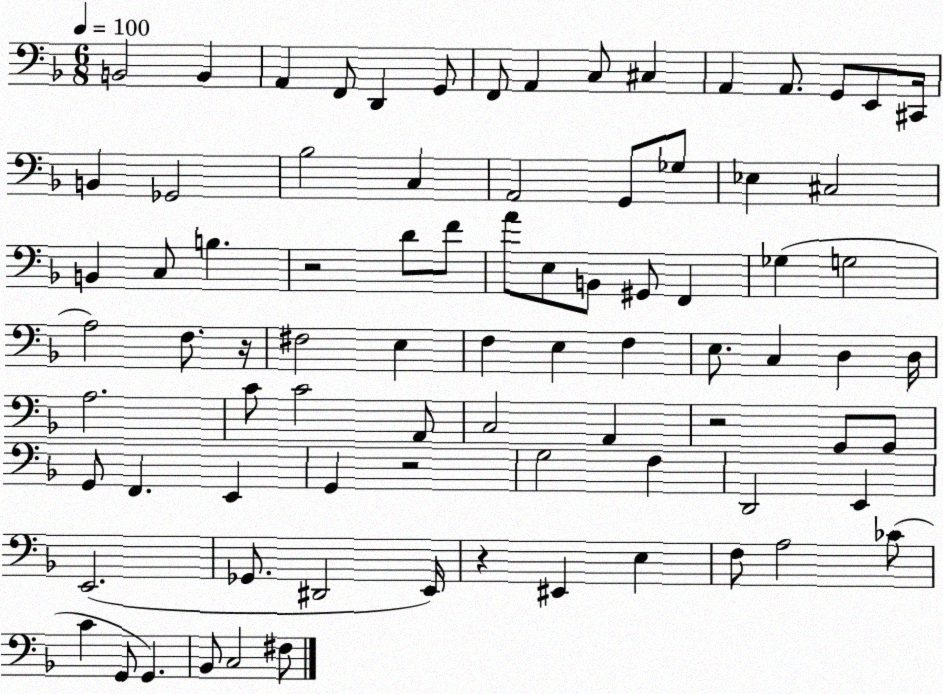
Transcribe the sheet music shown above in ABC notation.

X:1
T:
M:6/8
L:1/8
Q:1/4=100
K:F clef=bass
=B,,4 =B,,2 | A,,2 F,, D,,2 G,, | F,, A,,2 C, ^C,2 | A,,2 A,,3/2 G,, E,, ^C,,/2 |
=B,,2 _G,,4 | B,4 C,2 | A,,4 G,, _G, | _E,2 ^C,4 |
=B,,2 C, =B,3 | z4 D F | A E, =B,, ^G,, F,,2 | (_G,2 =G,4 |
A,4) F,3/2 z/2 | ^F,4 E,2 | F,2 E,2 F,2 | E,3/2 C,2 D,2 D,/2 |
A,6 | C C4 A,, | C,4 A,,2 | z4 G,, G,, |
G,, F,,3 E,,2 | G,,2 z4 | G,4 F,2 | D,,4 E,,2 |
(E,,6 | _G,,3/2 ^D,,4 E,,/2) | z2 ^E,,2 =E,2 | F, A,4 (_C |
C2 G,, G,,3) | B,, C,4 ^F, |]